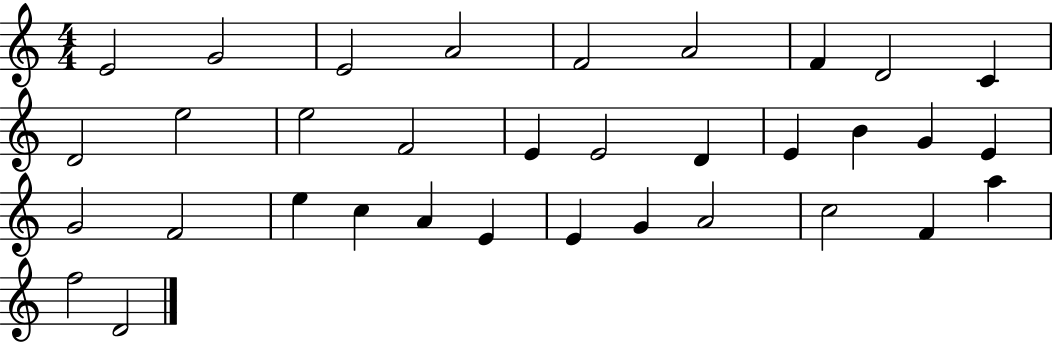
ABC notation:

X:1
T:
M:4/4
L:1/8
K:C
E4 G4 | E4 A4 | F4 A4 | F2 D4 C2 |
D4 e4 | e4 F4 | E2 E4 D2 | E2 B2 G2 E2 |
G4 F4 | e2 c2 A2 E2 | E2 G2 A4 | c4 F2 a2 |
f4 D4 |]